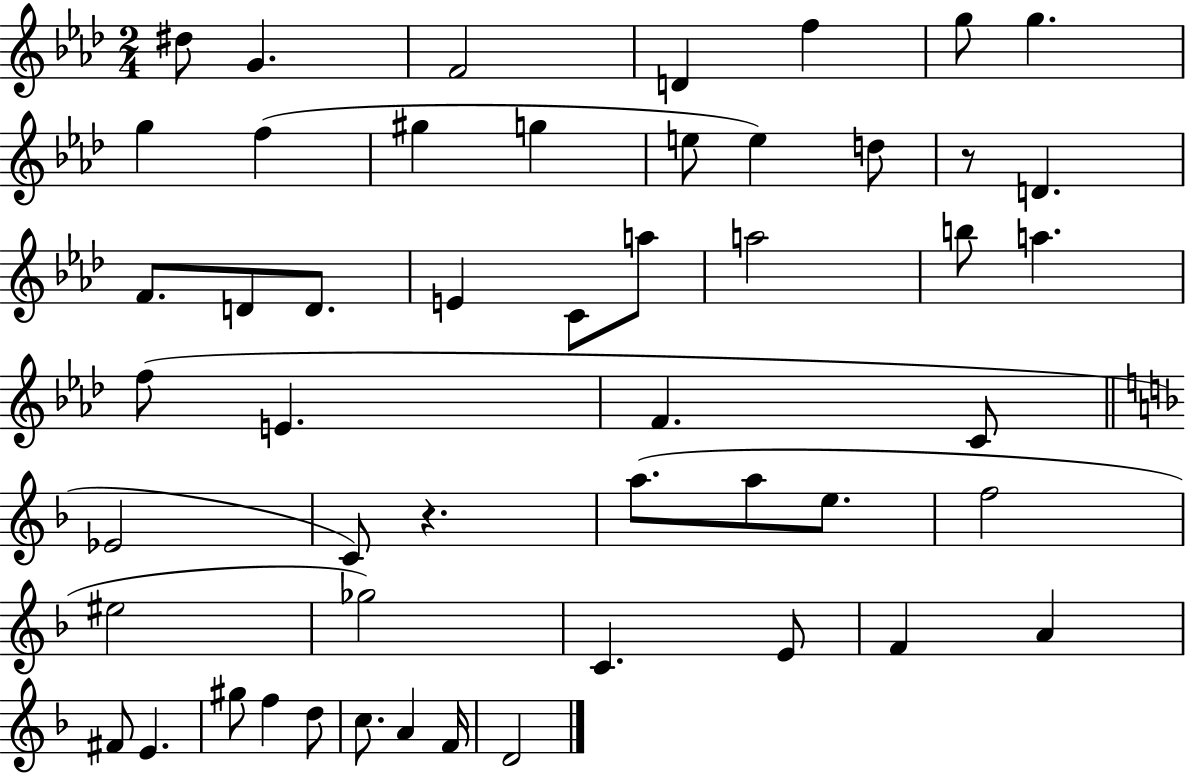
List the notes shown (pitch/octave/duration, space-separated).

D#5/e G4/q. F4/h D4/q F5/q G5/e G5/q. G5/q F5/q G#5/q G5/q E5/e E5/q D5/e R/e D4/q. F4/e. D4/e D4/e. E4/q C4/e A5/e A5/h B5/e A5/q. F5/e E4/q. F4/q. C4/e Eb4/h C4/e R/q. A5/e. A5/e E5/e. F5/h E#5/h Gb5/h C4/q. E4/e F4/q A4/q F#4/e E4/q. G#5/e F5/q D5/e C5/e. A4/q F4/s D4/h